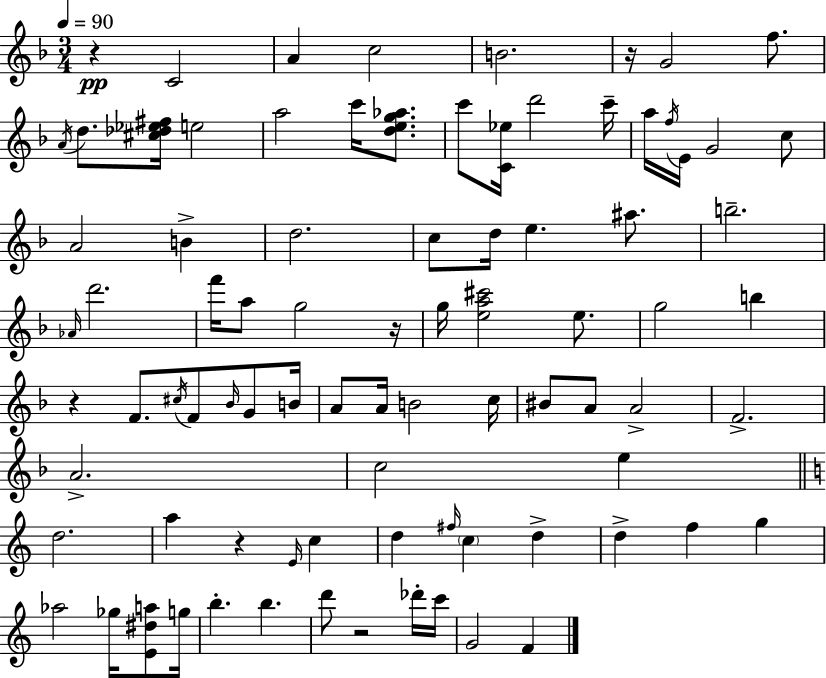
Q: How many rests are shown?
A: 6